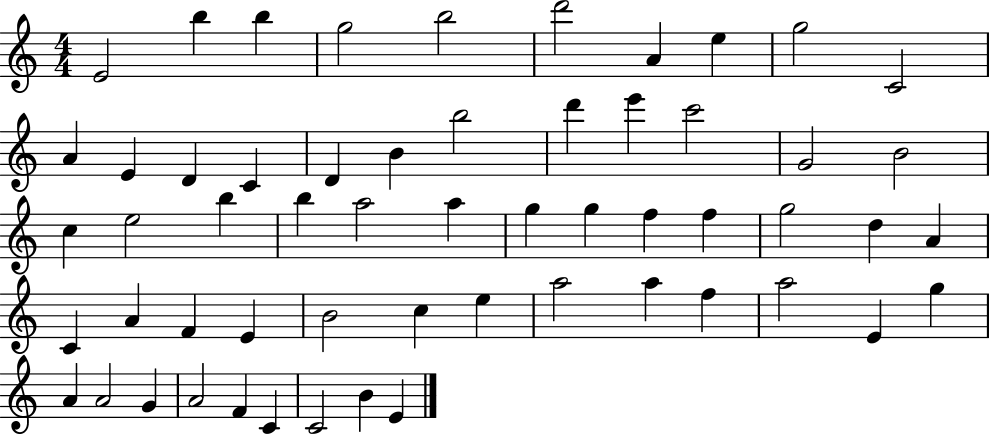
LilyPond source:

{
  \clef treble
  \numericTimeSignature
  \time 4/4
  \key c \major
  e'2 b''4 b''4 | g''2 b''2 | d'''2 a'4 e''4 | g''2 c'2 | \break a'4 e'4 d'4 c'4 | d'4 b'4 b''2 | d'''4 e'''4 c'''2 | g'2 b'2 | \break c''4 e''2 b''4 | b''4 a''2 a''4 | g''4 g''4 f''4 f''4 | g''2 d''4 a'4 | \break c'4 a'4 f'4 e'4 | b'2 c''4 e''4 | a''2 a''4 f''4 | a''2 e'4 g''4 | \break a'4 a'2 g'4 | a'2 f'4 c'4 | c'2 b'4 e'4 | \bar "|."
}